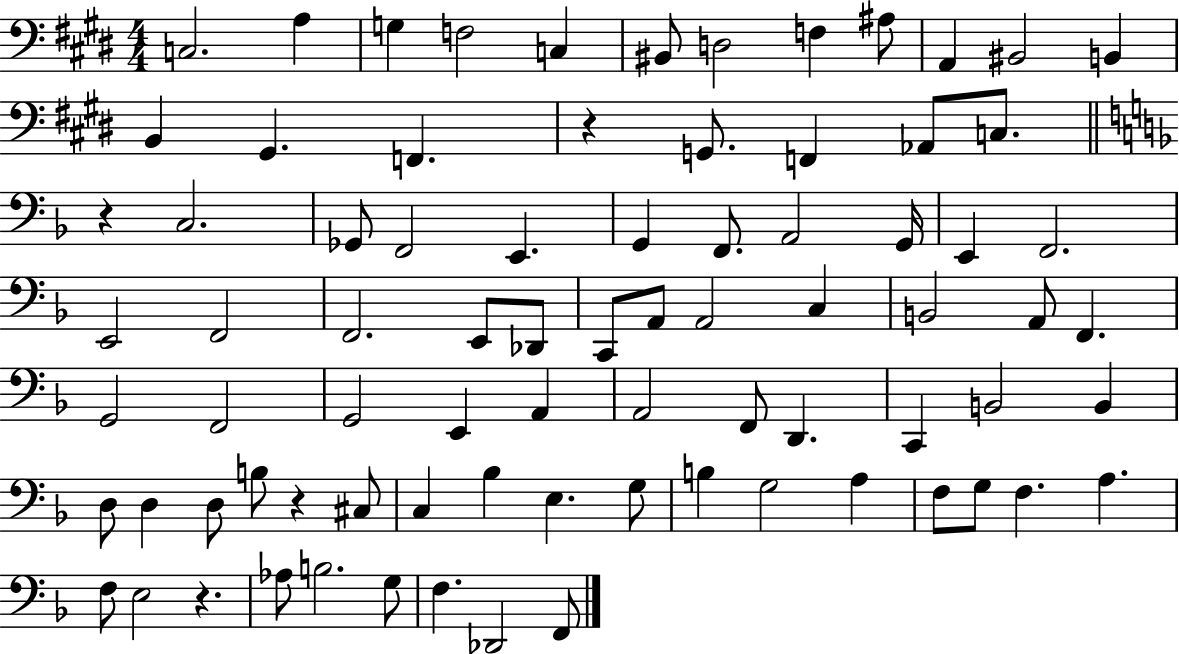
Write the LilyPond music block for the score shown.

{
  \clef bass
  \numericTimeSignature
  \time 4/4
  \key e \major
  c2. a4 | g4 f2 c4 | bis,8 d2 f4 ais8 | a,4 bis,2 b,4 | \break b,4 gis,4. f,4. | r4 g,8. f,4 aes,8 c8. | \bar "||" \break \key d \minor r4 c2. | ges,8 f,2 e,4. | g,4 f,8. a,2 g,16 | e,4 f,2. | \break e,2 f,2 | f,2. e,8 des,8 | c,8 a,8 a,2 c4 | b,2 a,8 f,4. | \break g,2 f,2 | g,2 e,4 a,4 | a,2 f,8 d,4. | c,4 b,2 b,4 | \break d8 d4 d8 b8 r4 cis8 | c4 bes4 e4. g8 | b4 g2 a4 | f8 g8 f4. a4. | \break f8 e2 r4. | aes8 b2. g8 | f4. des,2 f,8 | \bar "|."
}